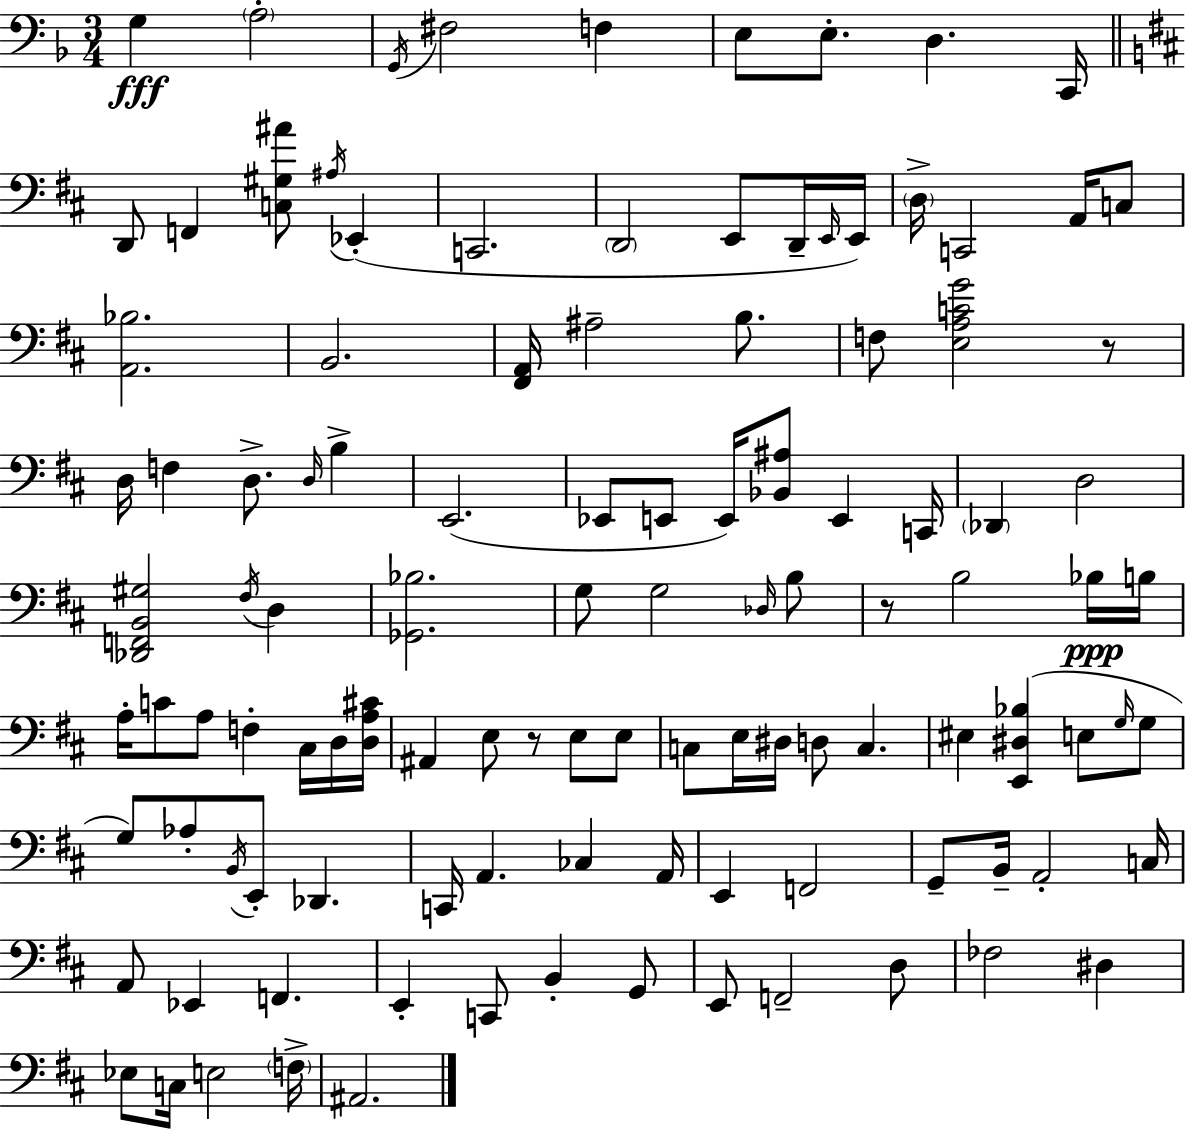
X:1
T:
M:3/4
L:1/8
K:Dm clef=bass
!fff!G,2 .A,4 | {/G,,/2} ^F,4 =F,2 | E, .E,3/2 D,3 C,,/2 ||
K:D clef=bass
D,, =F,,2 [=C,^G,^A] {/^A,/2} (._E,,2 | =C,,6 | D,,4 E,, !tenuto!D,,/2 {E,,/2} E,,/2) | !accent!D,/2 =C,,4 A,,/2 =C, |
[A,,_B,]6 | B,,6 | [F,,A,,]/2 !tenuto!^A,4 B,3/2 | =F, [E,A,=CG]4 z |
D,/2 =F,2 !accent!D,3/2 {D,/2} !accent!B,2 | (E,,6 | _E,, =E,, =E,,/2) [_B,,^A,] =E,,2 =C,,/2 | _D,,2 =D,4 |
[_D,,=F,,B,,^G,]4 {/^F,/2} =D,2 | [_G,,_B,]6 | G, G,4 {_D,/2} B, | z B,4 !ppp!_B,/2 =B,/2 |
.A,/2 =C A, .=F,2 ^C,/2 D,/2 [D,A,^C]/2 | ^A,,2 E, z E, E, | =C, E,/2 ^D,/2 =D, =C,3 | ^E,2 ([=E,,^D,_B,]2 =E, {G,/2} G, |
G,) ._A, {/B,,/2} .E,, _D,,3 | =C,,/2 A,,3 _C,2 A,,/2 | E,,2 =F,,4 | !tenuto!G,, !tenuto!B,,/2 .A,,4 =C,/2 |
A,, _E,,2 =F,,3 | .E,,2 =C,, .B,,2 G,, | E,, !tenuto!=F,,4 D, | _F,4 ^D,2 |
_E, =C,/2 =E,4 !accent!=F,/2 | ^A,,6 |]